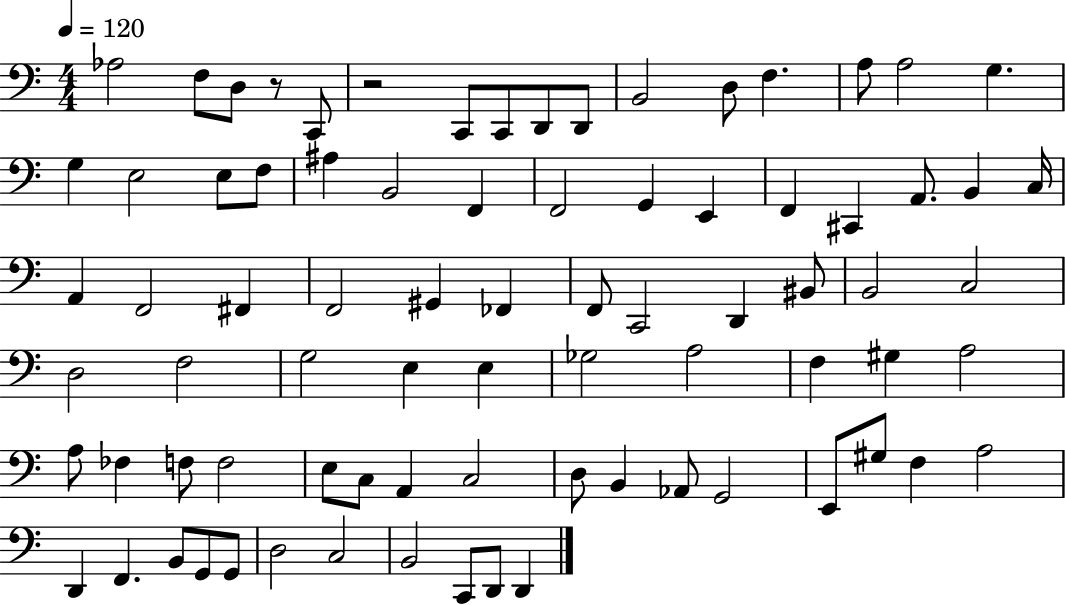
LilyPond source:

{
  \clef bass
  \numericTimeSignature
  \time 4/4
  \key c \major
  \tempo 4 = 120
  aes2 f8 d8 r8 c,8 | r2 c,8 c,8 d,8 d,8 | b,2 d8 f4. | a8 a2 g4. | \break g4 e2 e8 f8 | ais4 b,2 f,4 | f,2 g,4 e,4 | f,4 cis,4 a,8. b,4 c16 | \break a,4 f,2 fis,4 | f,2 gis,4 fes,4 | f,8 c,2 d,4 bis,8 | b,2 c2 | \break d2 f2 | g2 e4 e4 | ges2 a2 | f4 gis4 a2 | \break a8 fes4 f8 f2 | e8 c8 a,4 c2 | d8 b,4 aes,8 g,2 | e,8 gis8 f4 a2 | \break d,4 f,4. b,8 g,8 g,8 | d2 c2 | b,2 c,8 d,8 d,4 | \bar "|."
}